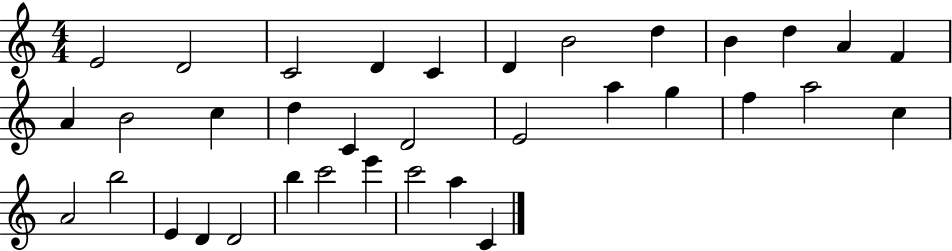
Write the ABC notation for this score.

X:1
T:
M:4/4
L:1/8
K:C
E4 D4 | C4 D2 C2 | D2 B4 d2 | B2 d2 A2 F2 |
A2 B4 c2 | d2 C2 D4 | E4 a2 g2 | f2 a4 c2 |
A4 b4 | E2 D2 D4 | b2 c'4 e'2 | c'4 a2 C2 |]